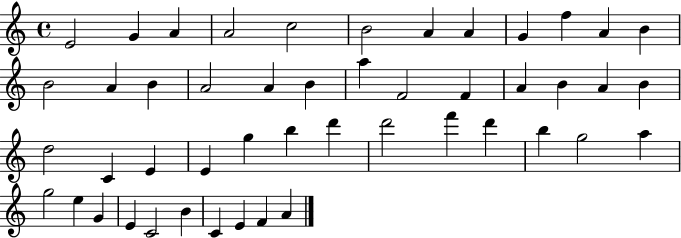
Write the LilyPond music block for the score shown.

{
  \clef treble
  \time 4/4
  \defaultTimeSignature
  \key c \major
  e'2 g'4 a'4 | a'2 c''2 | b'2 a'4 a'4 | g'4 f''4 a'4 b'4 | \break b'2 a'4 b'4 | a'2 a'4 b'4 | a''4 f'2 f'4 | a'4 b'4 a'4 b'4 | \break d''2 c'4 e'4 | e'4 g''4 b''4 d'''4 | d'''2 f'''4 d'''4 | b''4 g''2 a''4 | \break g''2 e''4 g'4 | e'4 c'2 b'4 | c'4 e'4 f'4 a'4 | \bar "|."
}